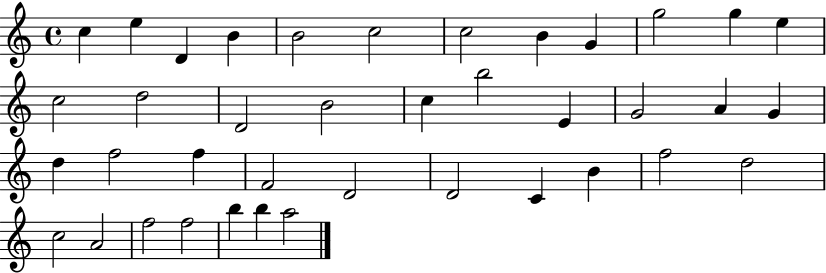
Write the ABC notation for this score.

X:1
T:
M:C
L:1/8
K:C
c2 e2 D2 B2 | B4 c4 | c4 B2 G2 | g4 g2 e2 |
c4 d4 | D4 B4 | c2 b4 E2 | G4 A2 G2 |
d2 f4 f2 | F4 D4 | D4 C2 B2 | f4 d4 |
c4 A4 | f4 f4 | b2 b2 a4 |]